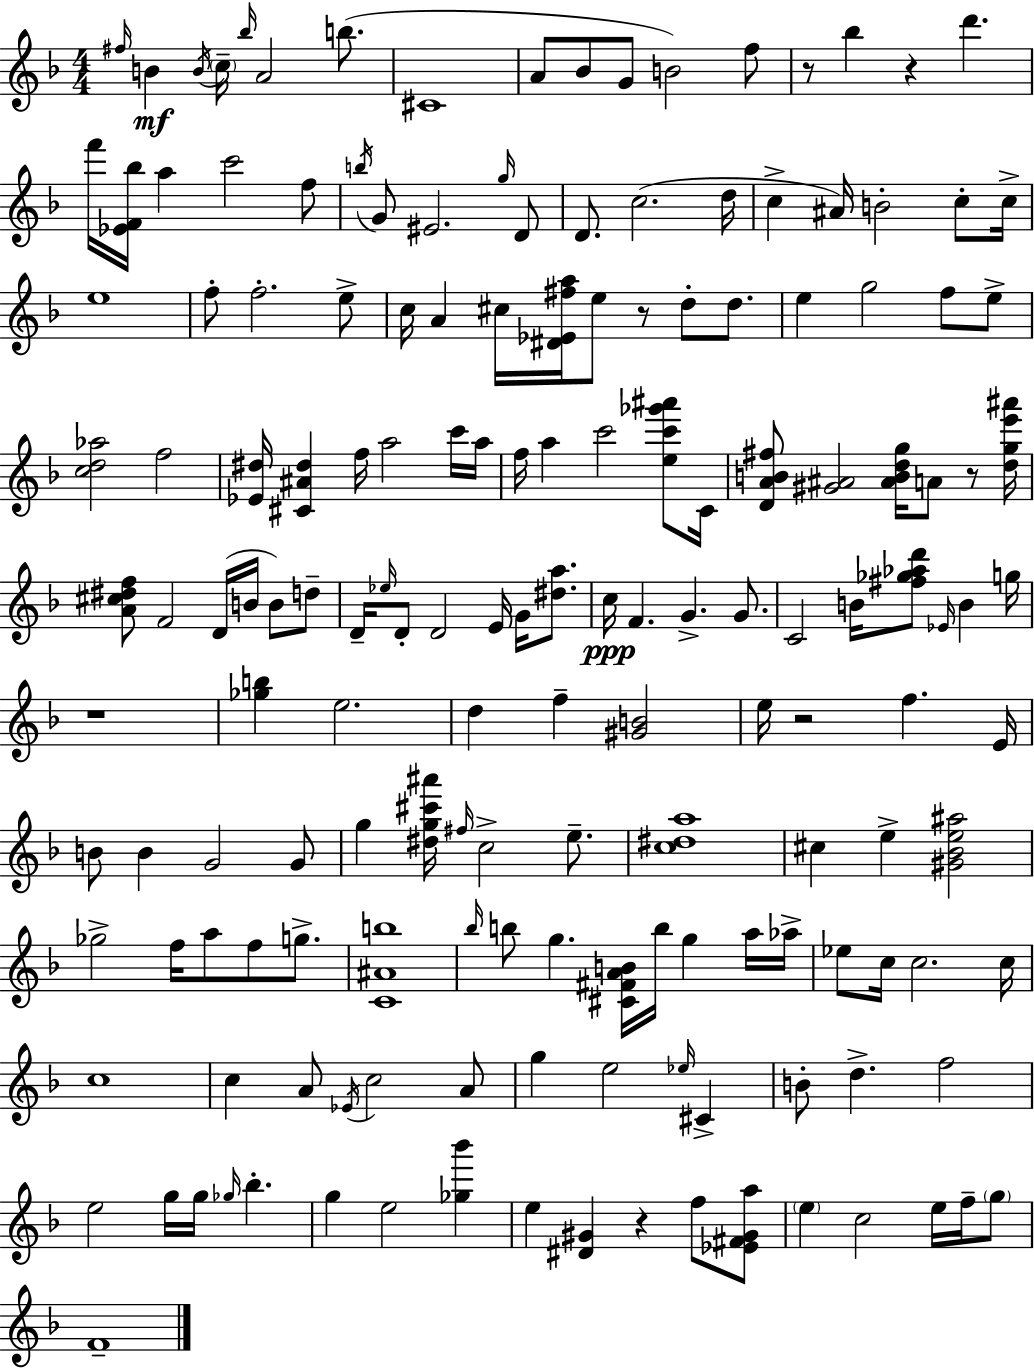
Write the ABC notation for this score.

X:1
T:
M:4/4
L:1/8
K:F
{^f/2} !mf!=B2 {/=B/2} !tenuto!c/2 {_b/2} A4 (=b3/2 | ^C8 | A B G =B4) f | z b2 z2 d'3 |
f'/2 [_EFb]/2 a2 c'4 f | {/=b/2} G ^E6 {g/2} D | D3/2 (c6 d/2 | !accent!c2 ^A/2) .=B4 .c !accent!c/2 |
e8 | .f .f6 !accent!e | c/2 A2 ^c/2 [^D_E^fa]/2 =e z .=d =d3/2 | e2 g4 f !accent!e |
[cd_a]4 f4 | [_E^d]/2 [^C^A^d]2 f/2 =a4 =c'/2 =a/2 | f/2 a2 c'4 [ec'_g'^a'] C/2 | [DA=B^f] [^G^A]4 [^A=Bd=g]/2 =A z [d=ge'^a']/2 |
[A^c^df] F4 (=D/2 =B/2 =B) !tenuto!=d | !tenuto!D/2 {_e/2} .D D4 =E/2 G/2 [^da]3/2 | !ppp!c/2 F3 !accent!G3 G3/2 | C4 =B/2 [^f_g_ad'] {_E/2} =B2 =g/2 |
z8 | [_g=b]2 e6 | d2 !tenuto!f2 [^G=B]4 | e/2 z4 f3 E/2 |
=B =B2 G4 G | g2 [^dg^c'^a']/2 {^f/2} !accent!=c4 !tenuto!e3/2 | [c^da]8 | ^c2 !accent!e2 [^GBe^a]4 |
!accent!_g4 f/2 a f !accent!=g3/2 | [C^A=b]8 | {b/2} =b g3 [^C^FA=B]/2 =b/2 g2 a/2 !accent!_a/2 | _e c/2 c6 c/2 |
c8 | c2 A {/_E/2} c4 A | g2 e4 {_e/2} !accent!^C2 | .=B !accent!d3 f4 |
e4 g/2 g/2 {_g/2} .b3 | g2 e4 [_gb']2 | e2 [^D^G]2 z2 f [_E^F^Ga] | e2 c4 e/2 !tenuto!f/2 g |
!tenuto!F8 |]